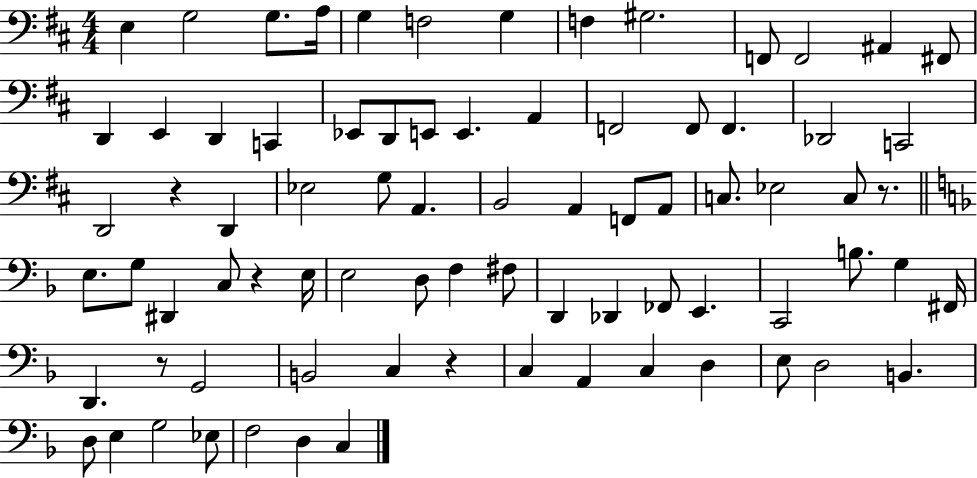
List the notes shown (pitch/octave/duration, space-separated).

E3/q G3/h G3/e. A3/s G3/q F3/h G3/q F3/q G#3/h. F2/e F2/h A#2/q F#2/e D2/q E2/q D2/q C2/q Eb2/e D2/e E2/e E2/q. A2/q F2/h F2/e F2/q. Db2/h C2/h D2/h R/q D2/q Eb3/h G3/e A2/q. B2/h A2/q F2/e A2/e C3/e. Eb3/h C3/e R/e. E3/e. G3/e D#2/q C3/e R/q E3/s E3/h D3/e F3/q F#3/e D2/q Db2/q Fb2/e E2/q. C2/h B3/e. G3/q F#2/s D2/q. R/e G2/h B2/h C3/q R/q C3/q A2/q C3/q D3/q E3/e D3/h B2/q. D3/e E3/q G3/h Eb3/e F3/h D3/q C3/q